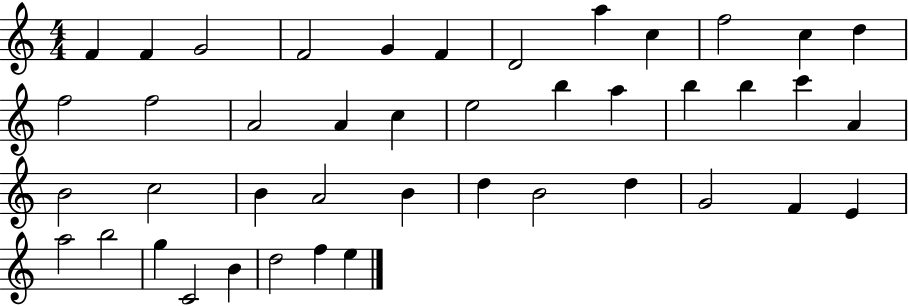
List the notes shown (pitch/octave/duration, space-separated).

F4/q F4/q G4/h F4/h G4/q F4/q D4/h A5/q C5/q F5/h C5/q D5/q F5/h F5/h A4/h A4/q C5/q E5/h B5/q A5/q B5/q B5/q C6/q A4/q B4/h C5/h B4/q A4/h B4/q D5/q B4/h D5/q G4/h F4/q E4/q A5/h B5/h G5/q C4/h B4/q D5/h F5/q E5/q